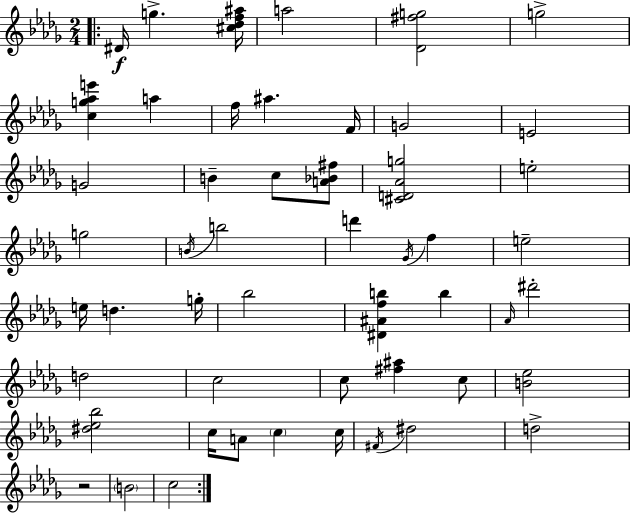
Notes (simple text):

D#4/s G5/q. [C#5,Db5,F5,A#5]/s A5/h [Db4,F#5,G5]/h G5/h [C5,G5,Ab5,E6]/q A5/q F5/s A#5/q. F4/s G4/h E4/h G4/h B4/q C5/e [A4,Bb4,F#5]/e [C#4,D4,Ab4,G5]/h E5/h G5/h {B4/s} B5/h D6/q {Gb4/s} F5/q E5/h E5/s D5/q. G5/s Bb5/h [D#4,A#4,F5,B5]/q B5/q {Ab4/s} D#6/h D5/h C5/h C5/e [F#5,A#5]/q C5/e [B4,Eb5]/h [D#5,Eb5,Bb5]/h C5/s A4/e C5/q C5/s {F#4/s} D#5/h D5/h R/h B4/h C5/h